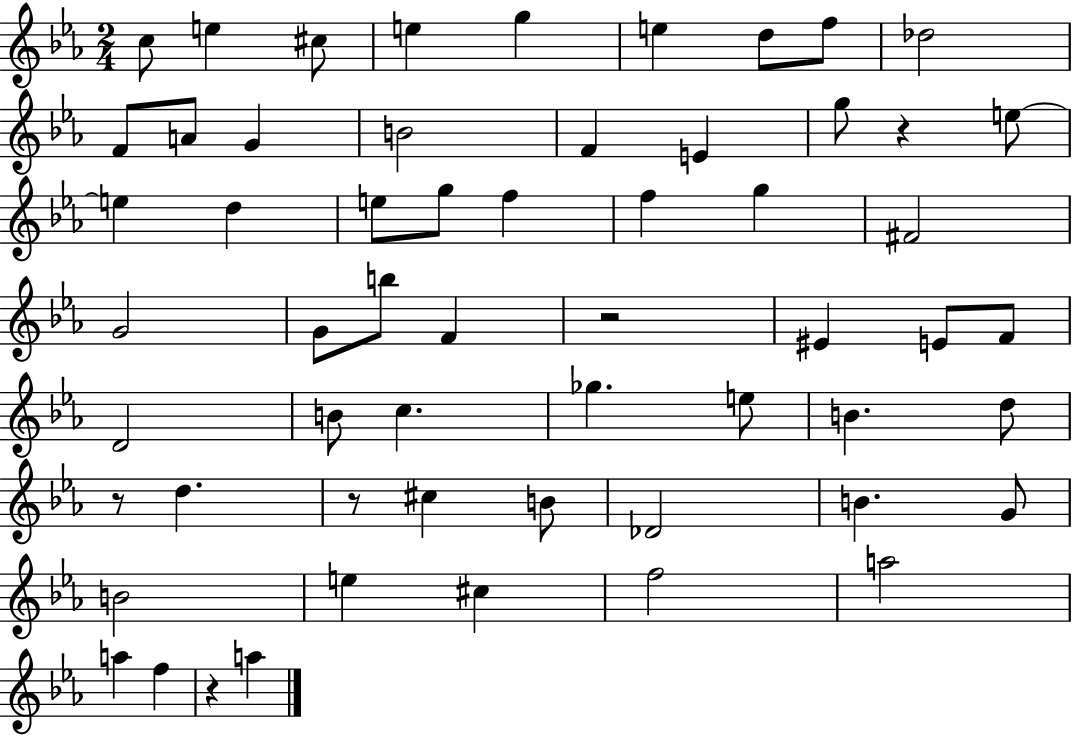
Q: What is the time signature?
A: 2/4